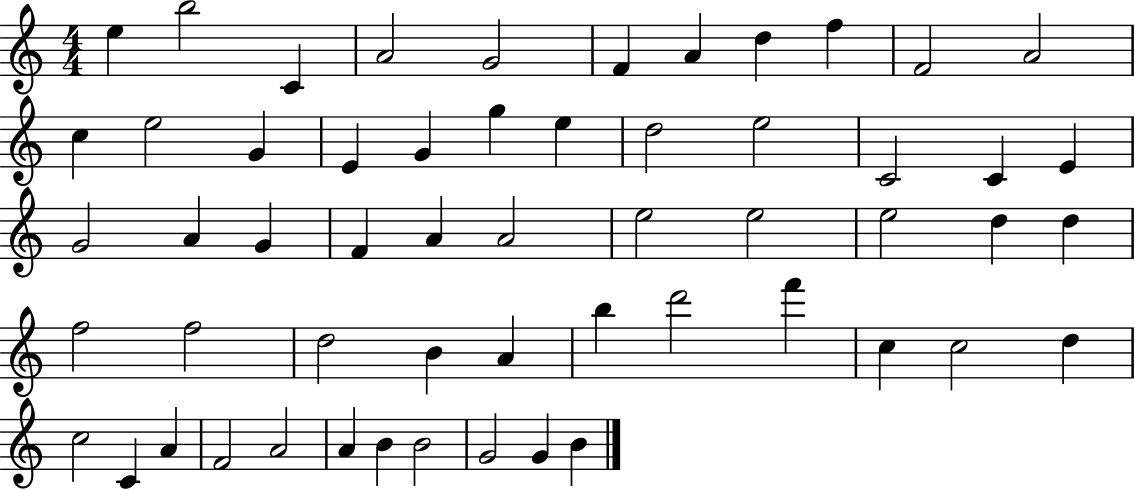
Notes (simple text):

E5/q B5/h C4/q A4/h G4/h F4/q A4/q D5/q F5/q F4/h A4/h C5/q E5/h G4/q E4/q G4/q G5/q E5/q D5/h E5/h C4/h C4/q E4/q G4/h A4/q G4/q F4/q A4/q A4/h E5/h E5/h E5/h D5/q D5/q F5/h F5/h D5/h B4/q A4/q B5/q D6/h F6/q C5/q C5/h D5/q C5/h C4/q A4/q F4/h A4/h A4/q B4/q B4/h G4/h G4/q B4/q